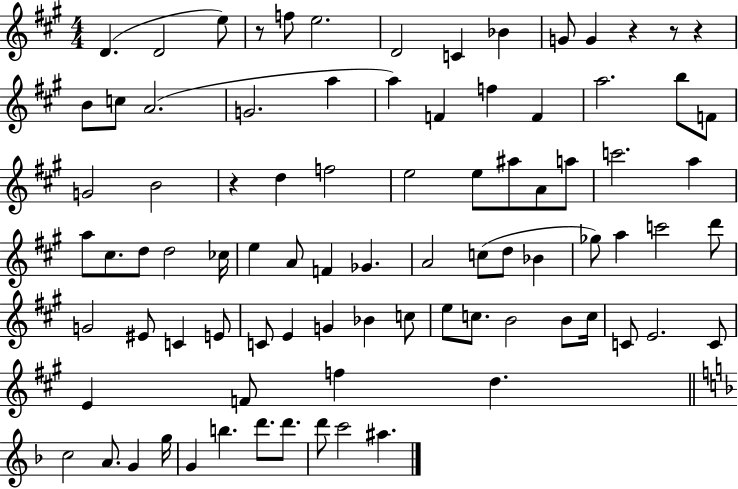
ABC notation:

X:1
T:
M:4/4
L:1/8
K:A
(D3 D4 e) | z =f e6 | D4 =C2 _B2 | =G =G2 z2 z z2 |
B =c (A6 | =G6 a2 | a2) =F2 =f2 =F2 | a6 b =F |
=G4 B4 | z2 d2 =f4 | e4 e ^a =A =a | =c'6 a2 |
a c3/2 d d4 _c/2 | e2 A =F2 _G3 | A4 (=c d _B2 | _g) a2 =c'4 d' |
=G4 ^E =C2 =E | =C E2 =G2 _B2 =c | e =c3/2 B4 B =c/2 | =C E6 =C |
E2 =F =f2 d3 ||
K:F
c4 A3/2 G2 g/2 | G2 =b3 d'3/2 d'3/2 | d' c'4 ^a3 |]